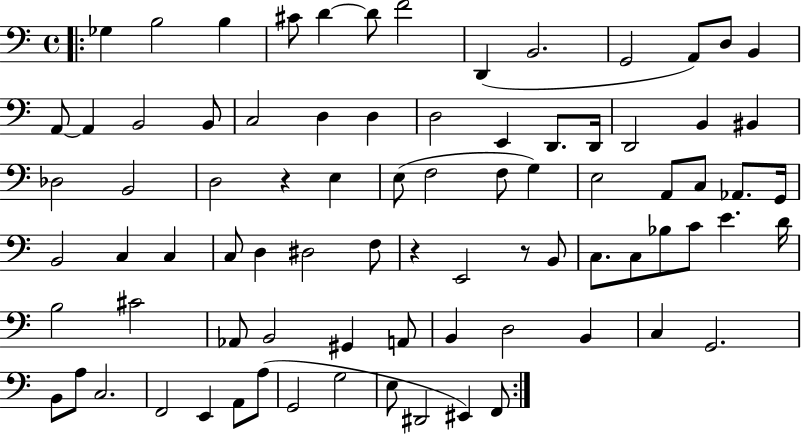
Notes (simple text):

Gb3/q B3/h B3/q C#4/e D4/q D4/e F4/h D2/q B2/h. G2/h A2/e D3/e B2/q A2/e A2/q B2/h B2/e C3/h D3/q D3/q D3/h E2/q D2/e. D2/s D2/h B2/q B#2/q Db3/h B2/h D3/h R/q E3/q E3/e F3/h F3/e G3/q E3/h A2/e C3/e Ab2/e. G2/s B2/h C3/q C3/q C3/e D3/q D#3/h F3/e R/q E2/h R/e B2/e C3/e. C3/e Bb3/e C4/e E4/q. D4/s B3/h C#4/h Ab2/e B2/h G#2/q A2/e B2/q D3/h B2/q C3/q G2/h. B2/e A3/e C3/h. F2/h E2/q A2/e A3/e G2/h G3/h E3/e D#2/h E#2/q F2/e